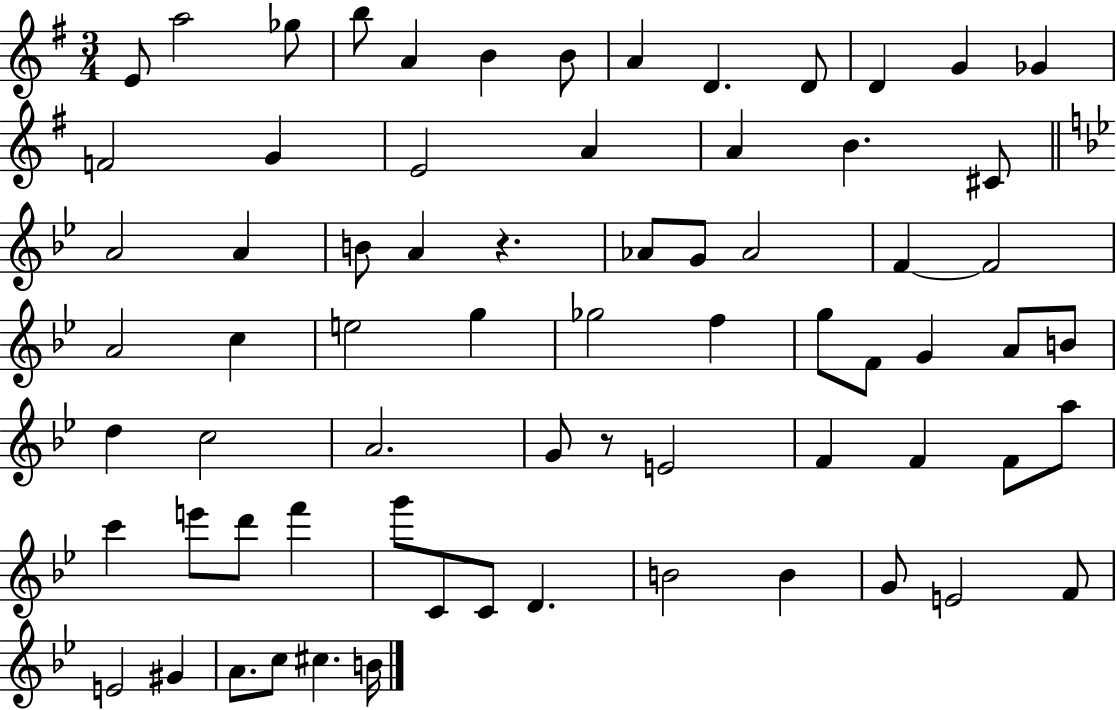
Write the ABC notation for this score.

X:1
T:
M:3/4
L:1/8
K:G
E a4 _g | b A2 B2 B | A2 D3 D | D2 G2 _G2 |
=F4 G2 | E4 A2 | A2 B3 ^C ||
K:Bb
A4 A2 | =B A2 z3 | _A G _A4 | F2- F4 |
A4 c2 | =e4 g2 | _g4 f2 | g F G2 A =B |
d2 c4 | A6 | G z =E4 | F2 F2 F a |
c'2 =e' d' f'2 | g' C C D3 | =B4 =B2 | G =E4 F |
=E4 ^G2 | A3/2 c ^c3 =B/2 |]